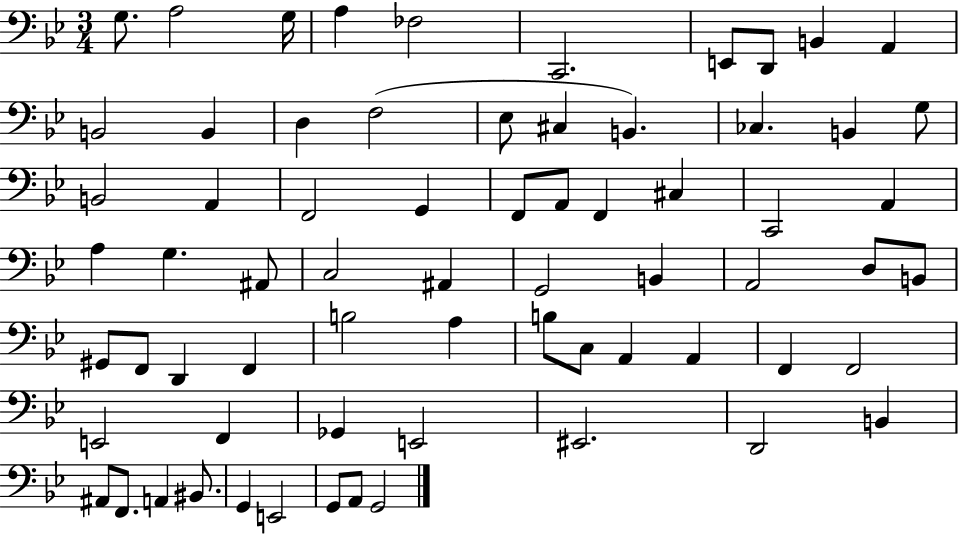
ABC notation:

X:1
T:
M:3/4
L:1/8
K:Bb clef=bass
G,3/2 A,4 G,/2 | A,2 _F,4 | C,,6 | =E,, D,, =B,,2 A,,2 |
=B,,4 =B,,2 | D,2 (F,4 | E, ^C,2 =B,,3) | _C,3 =B,,2 G, |
=B,,4 A,,2 | F,,4 G,,2 | F,, A,, F,,2 ^C,2 | C,,4 A,,2 |
A,2 G,3 ^A,, | C,4 ^A,,2 | G,,4 =B,,2 | A,,4 D, =B,, |
^G,, F,, D,,2 F,,2 | =B,4 A,2 | =B, C, A,,2 A,,2 | F,,2 F,,4 |
=E,,4 F,,2 | _G,,2 =E,,4 | ^E,,6 | D,,4 =B,,2 |
^A,, F,,3/2 =A,,2 ^B,,3/2 | G,,2 =E,,4 | G,, A,, G,,4 |]